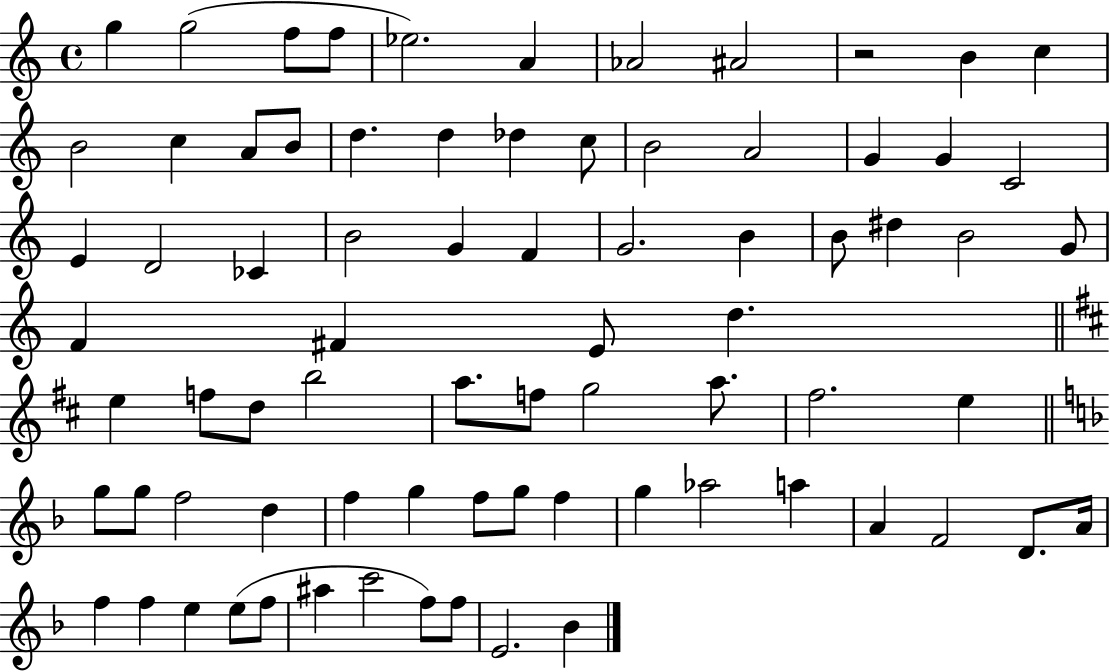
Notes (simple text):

G5/q G5/h F5/e F5/e Eb5/h. A4/q Ab4/h A#4/h R/h B4/q C5/q B4/h C5/q A4/e B4/e D5/q. D5/q Db5/q C5/e B4/h A4/h G4/q G4/q C4/h E4/q D4/h Cb4/q B4/h G4/q F4/q G4/h. B4/q B4/e D#5/q B4/h G4/e F4/q F#4/q E4/e D5/q. E5/q F5/e D5/e B5/h A5/e. F5/e G5/h A5/e. F#5/h. E5/q G5/e G5/e F5/h D5/q F5/q G5/q F5/e G5/e F5/q G5/q Ab5/h A5/q A4/q F4/h D4/e. A4/s F5/q F5/q E5/q E5/e F5/e A#5/q C6/h F5/e F5/e E4/h. Bb4/q